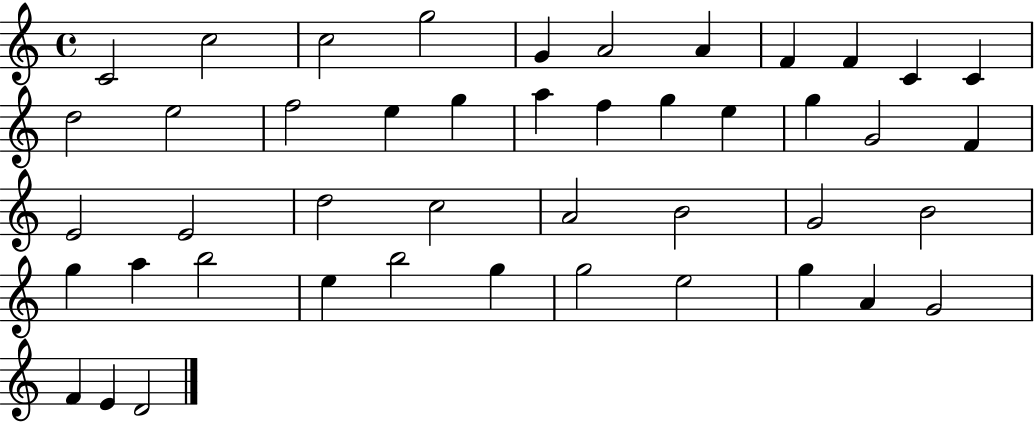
C4/h C5/h C5/h G5/h G4/q A4/h A4/q F4/q F4/q C4/q C4/q D5/h E5/h F5/h E5/q G5/q A5/q F5/q G5/q E5/q G5/q G4/h F4/q E4/h E4/h D5/h C5/h A4/h B4/h G4/h B4/h G5/q A5/q B5/h E5/q B5/h G5/q G5/h E5/h G5/q A4/q G4/h F4/q E4/q D4/h